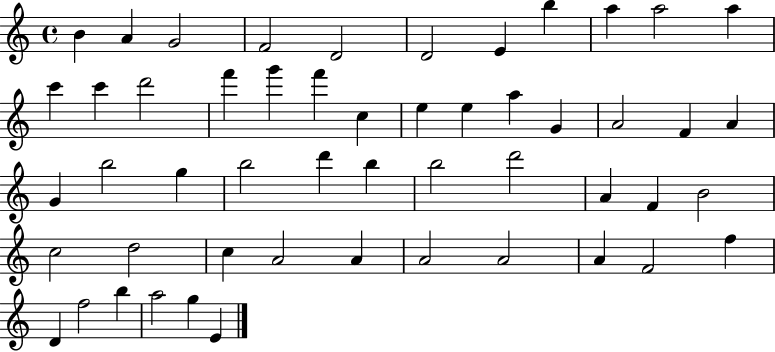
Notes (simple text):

B4/q A4/q G4/h F4/h D4/h D4/h E4/q B5/q A5/q A5/h A5/q C6/q C6/q D6/h F6/q G6/q F6/q C5/q E5/q E5/q A5/q G4/q A4/h F4/q A4/q G4/q B5/h G5/q B5/h D6/q B5/q B5/h D6/h A4/q F4/q B4/h C5/h D5/h C5/q A4/h A4/q A4/h A4/h A4/q F4/h F5/q D4/q F5/h B5/q A5/h G5/q E4/q